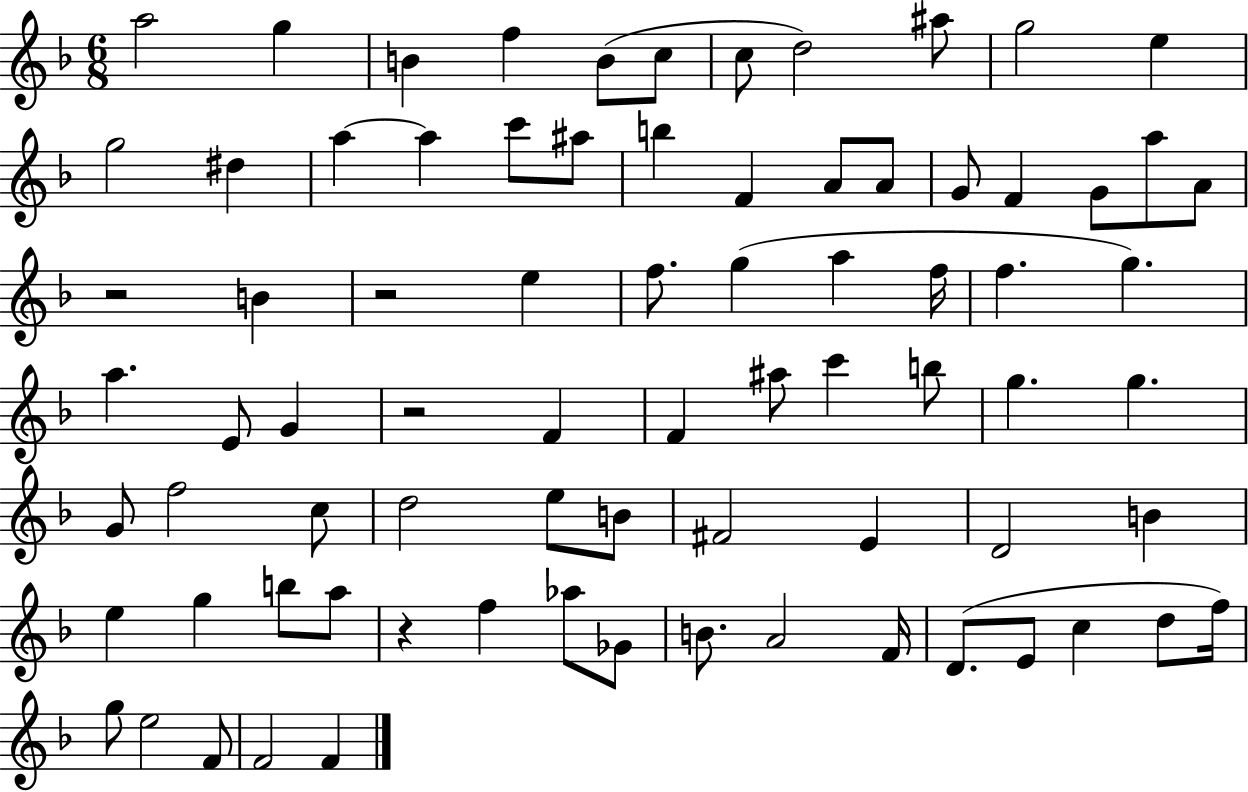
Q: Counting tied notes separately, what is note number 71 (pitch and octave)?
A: E5